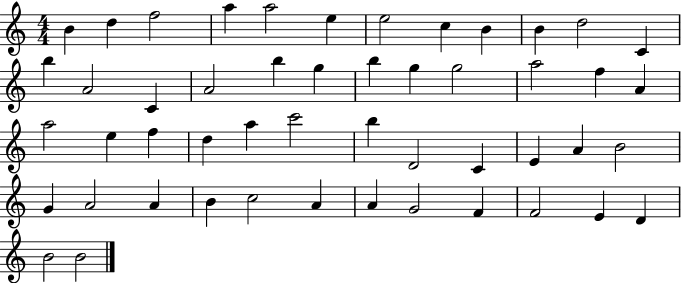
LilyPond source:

{
  \clef treble
  \numericTimeSignature
  \time 4/4
  \key c \major
  b'4 d''4 f''2 | a''4 a''2 e''4 | e''2 c''4 b'4 | b'4 d''2 c'4 | \break b''4 a'2 c'4 | a'2 b''4 g''4 | b''4 g''4 g''2 | a''2 f''4 a'4 | \break a''2 e''4 f''4 | d''4 a''4 c'''2 | b''4 d'2 c'4 | e'4 a'4 b'2 | \break g'4 a'2 a'4 | b'4 c''2 a'4 | a'4 g'2 f'4 | f'2 e'4 d'4 | \break b'2 b'2 | \bar "|."
}